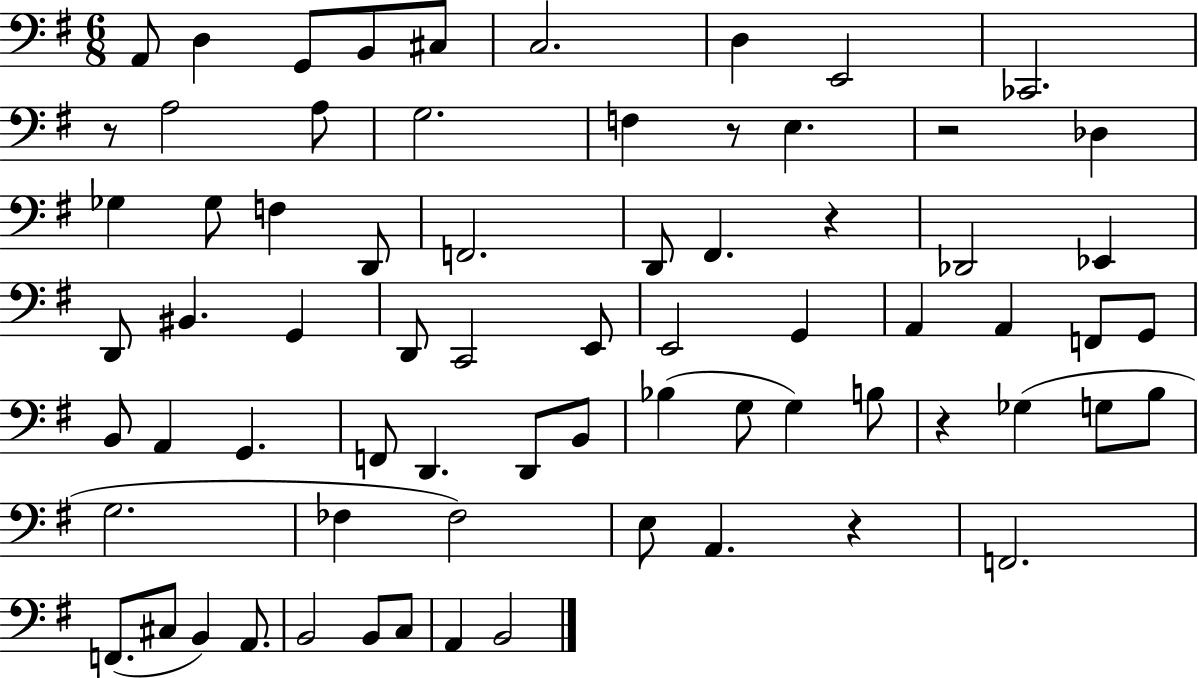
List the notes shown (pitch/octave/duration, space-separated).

A2/e D3/q G2/e B2/e C#3/e C3/h. D3/q E2/h Cb2/h. R/e A3/h A3/e G3/h. F3/q R/e E3/q. R/h Db3/q Gb3/q Gb3/e F3/q D2/e F2/h. D2/e F#2/q. R/q Db2/h Eb2/q D2/e B#2/q. G2/q D2/e C2/h E2/e E2/h G2/q A2/q A2/q F2/e G2/e B2/e A2/q G2/q. F2/e D2/q. D2/e B2/e Bb3/q G3/e G3/q B3/e R/q Gb3/q G3/e B3/e G3/h. Fb3/q Fb3/h E3/e A2/q. R/q F2/h. F2/e. C#3/e B2/q A2/e. B2/h B2/e C3/e A2/q B2/h